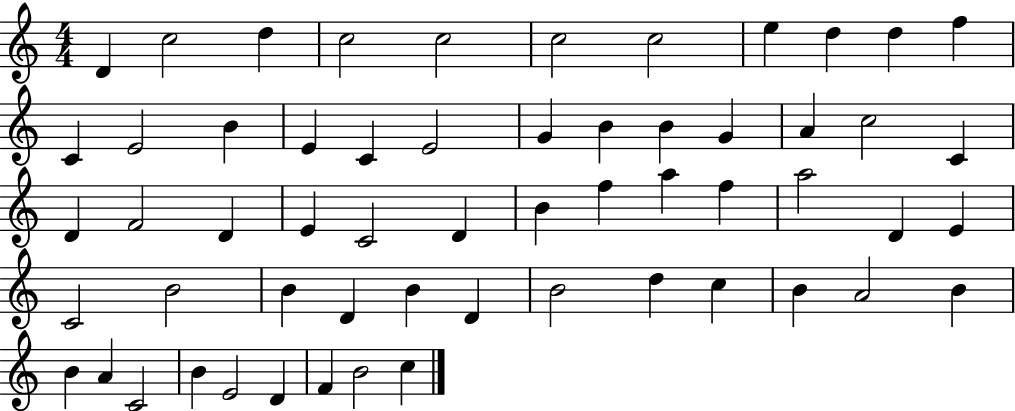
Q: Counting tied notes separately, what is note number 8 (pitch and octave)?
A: E5